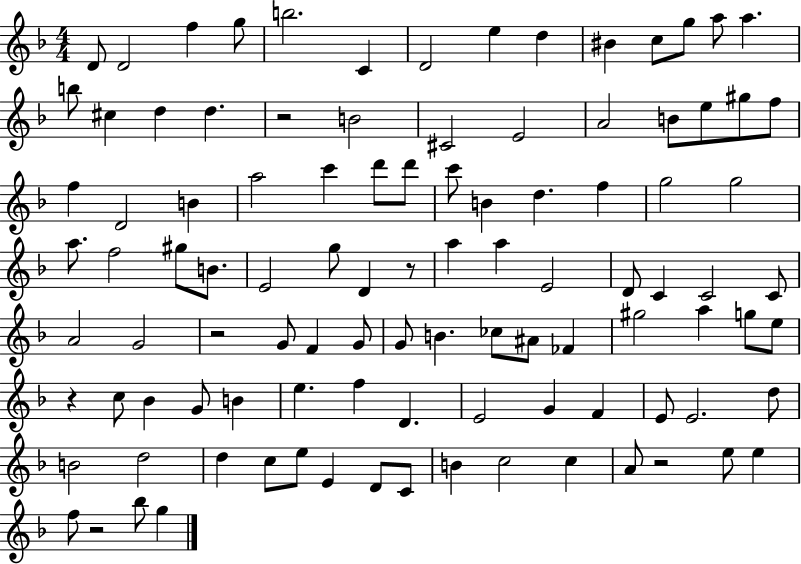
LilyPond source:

{
  \clef treble
  \numericTimeSignature
  \time 4/4
  \key f \major
  d'8 d'2 f''4 g''8 | b''2. c'4 | d'2 e''4 d''4 | bis'4 c''8 g''8 a''8 a''4. | \break b''8 cis''4 d''4 d''4. | r2 b'2 | cis'2 e'2 | a'2 b'8 e''8 gis''8 f''8 | \break f''4 d'2 b'4 | a''2 c'''4 d'''8 d'''8 | c'''8 b'4 d''4. f''4 | g''2 g''2 | \break a''8. f''2 gis''8 b'8. | e'2 g''8 d'4 r8 | a''4 a''4 e'2 | d'8 c'4 c'2 c'8 | \break a'2 g'2 | r2 g'8 f'4 g'8 | g'8 b'4. ces''8 ais'8 fes'4 | gis''2 a''4 g''8 e''8 | \break r4 c''8 bes'4 g'8 b'4 | e''4. f''4 d'4. | e'2 g'4 f'4 | e'8 e'2. d''8 | \break b'2 d''2 | d''4 c''8 e''8 e'4 d'8 c'8 | b'4 c''2 c''4 | a'8 r2 e''8 e''4 | \break f''8 r2 bes''8 g''4 | \bar "|."
}